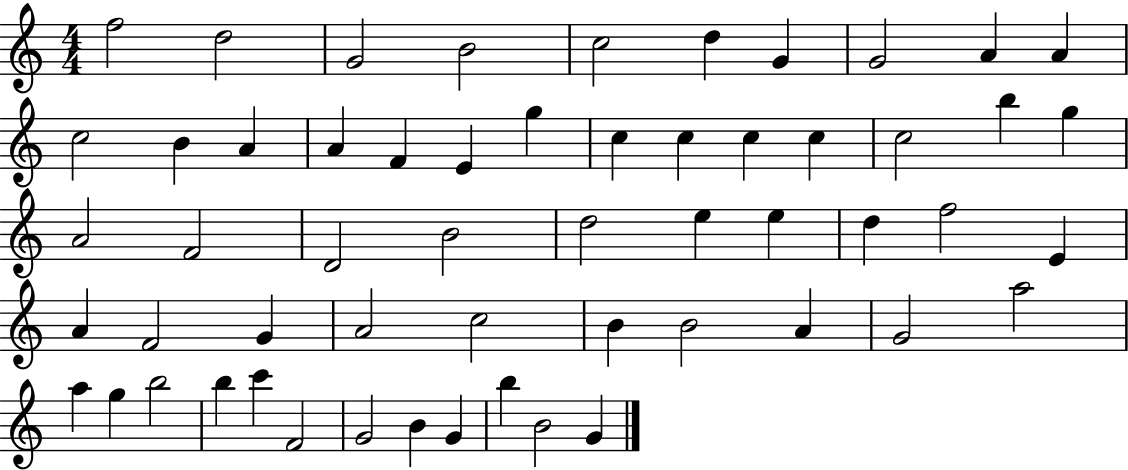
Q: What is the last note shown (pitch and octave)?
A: G4